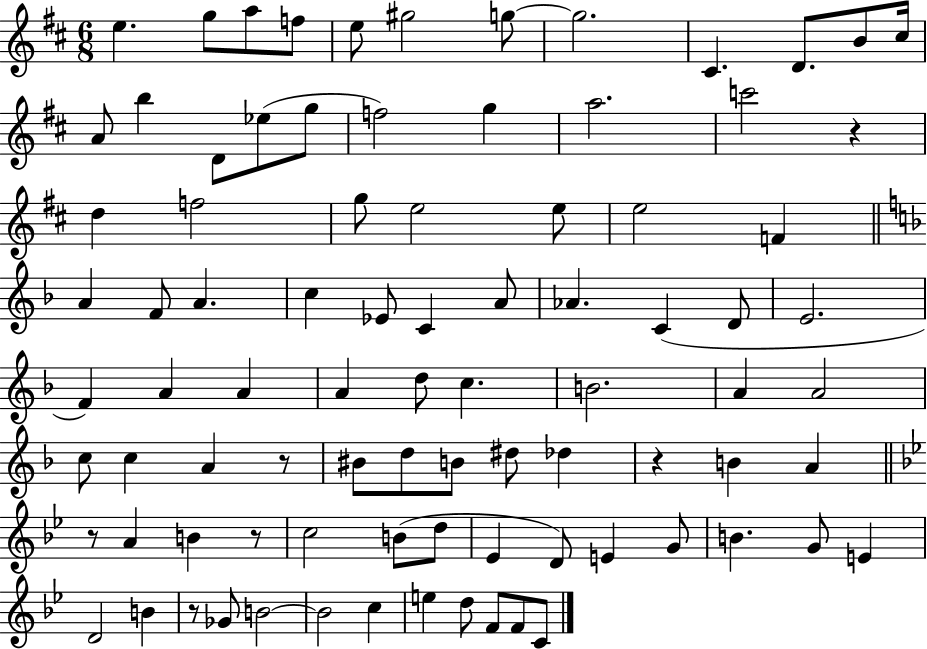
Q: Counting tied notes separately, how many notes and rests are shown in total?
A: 87